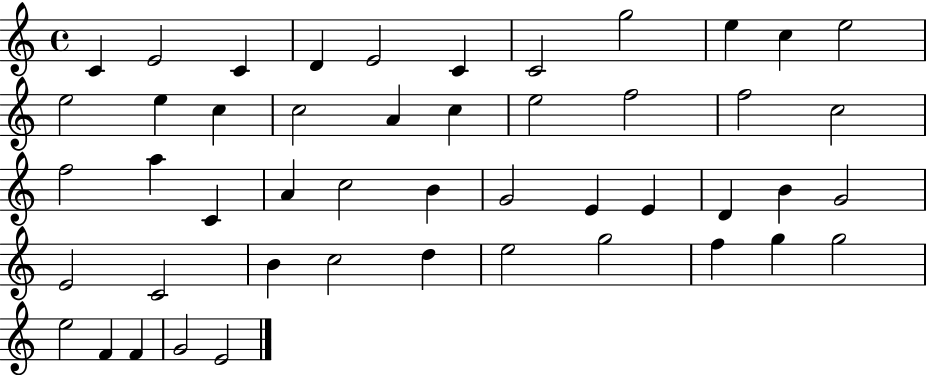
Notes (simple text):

C4/q E4/h C4/q D4/q E4/h C4/q C4/h G5/h E5/q C5/q E5/h E5/h E5/q C5/q C5/h A4/q C5/q E5/h F5/h F5/h C5/h F5/h A5/q C4/q A4/q C5/h B4/q G4/h E4/q E4/q D4/q B4/q G4/h E4/h C4/h B4/q C5/h D5/q E5/h G5/h F5/q G5/q G5/h E5/h F4/q F4/q G4/h E4/h